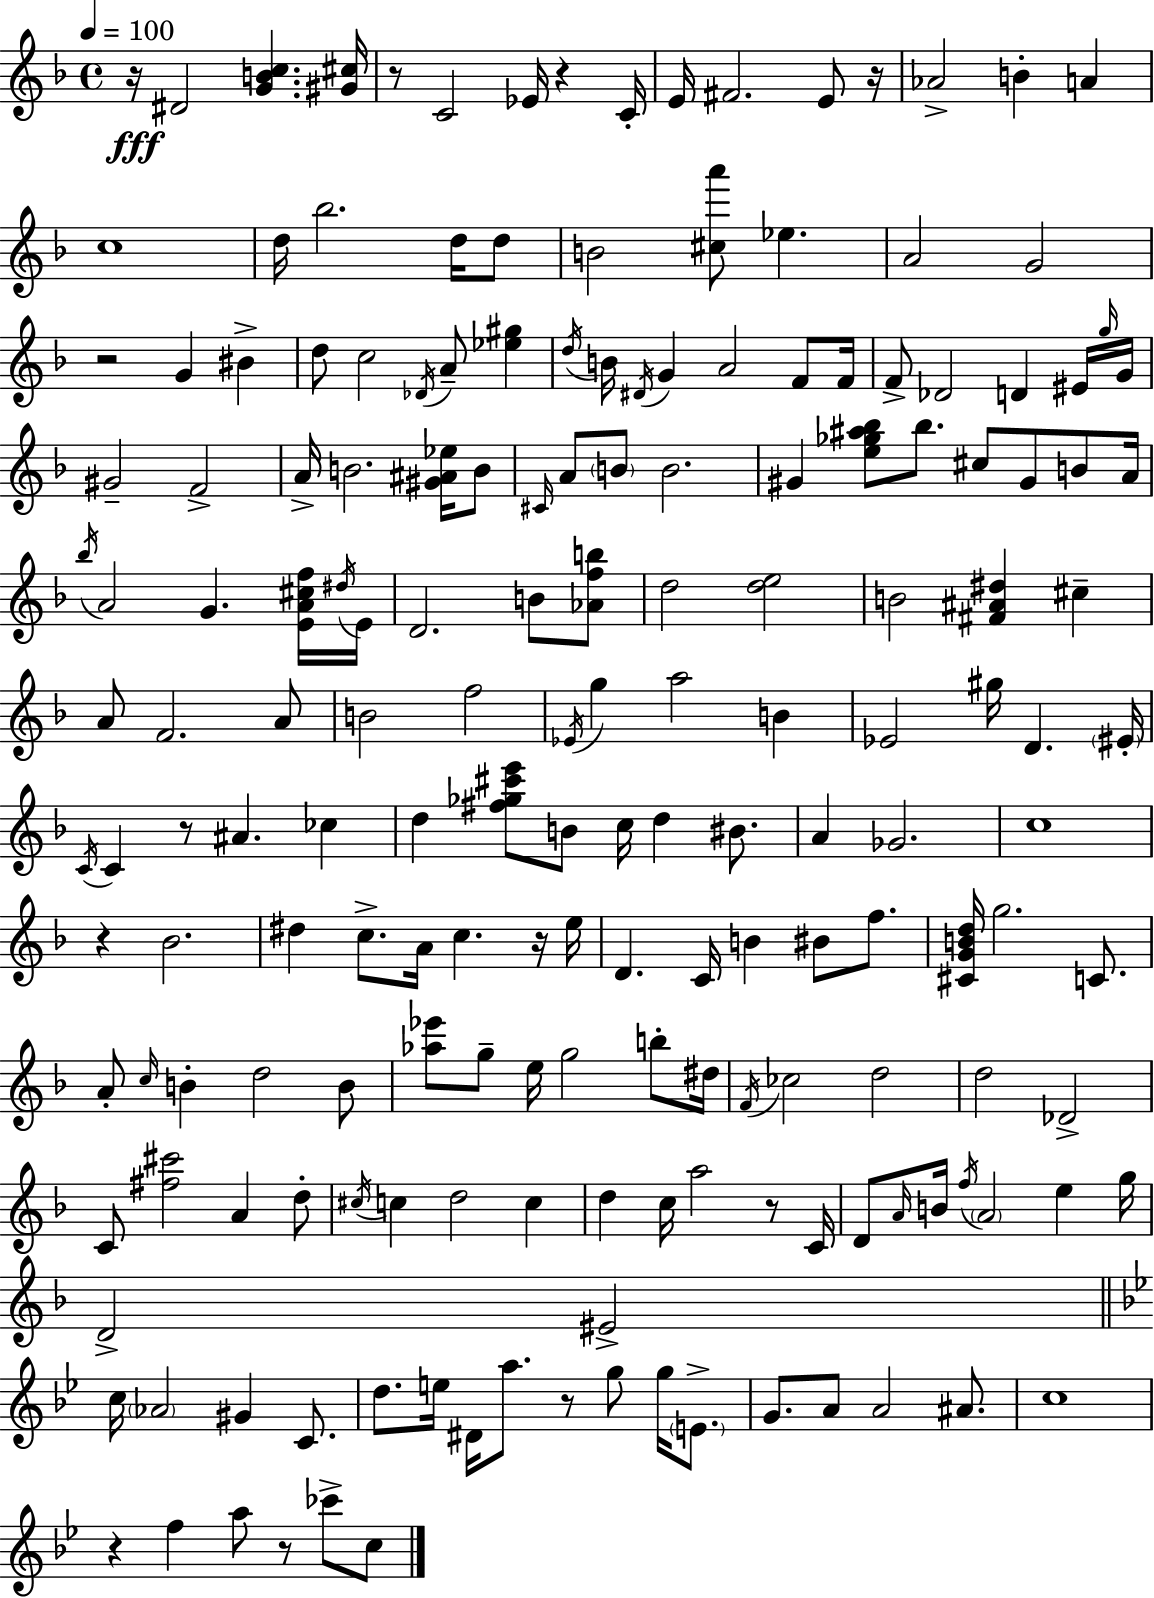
{
  \clef treble
  \time 4/4
  \defaultTimeSignature
  \key d \minor
  \tempo 4 = 100
  r16\fff dis'2 <g' b' c''>4. <gis' cis''>16 | r8 c'2 ees'16 r4 c'16-. | e'16 fis'2. e'8 r16 | aes'2-> b'4-. a'4 | \break c''1 | d''16 bes''2. d''16 d''8 | b'2 <cis'' a'''>8 ees''4. | a'2 g'2 | \break r2 g'4 bis'4-> | d''8 c''2 \acciaccatura { des'16 } a'8-- <ees'' gis''>4 | \acciaccatura { d''16 } b'16 \acciaccatura { dis'16 } g'4 a'2 f'8 f'16 | f'8-> des'2 d'4 eis'16 \grace { g''16 } g'16 | \break gis'2-- f'2-> | a'16-> b'2. <gis' ais' ees''>16 b'8 | \grace { cis'16 } a'8 \parenthesize b'8 b'2. | gis'4 <e'' ges'' ais'' bes''>8 bes''8. cis''8 gis'8 b'8 a'16 | \break \acciaccatura { bes''16 } a'2 g'4. <e' a' cis'' f''>16 \acciaccatura { dis''16 } e'16 | d'2. b'8 <aes' f'' b''>8 | d''2 <d'' e''>2 | b'2 <fis' ais' dis''>4 cis''4-- | \break a'8 f'2. a'8 | b'2 f''2 | \acciaccatura { ees'16 } g''4 a''2 b'4 | ees'2 gis''16 d'4. \parenthesize eis'16-. | \break \acciaccatura { c'16 } c'4 r8 ais'4. ces''4 | d''4 <fis'' ges'' cis''' e'''>8 b'8 c''16 d''4 bis'8. | a'4 ges'2. | c''1 | \break r4 bes'2. | dis''4 c''8.-> a'16 c''4. r16 e''16 | d'4. c'16 b'4 bis'8 f''8. | <cis' g' b' d''>16 g''2. c'8. | \break a'8-. \grace { c''16 } b'4-. d''2 b'8 | <aes'' ees'''>8 g''8-- e''16 g''2 b''8-. dis''16 | \acciaccatura { f'16 } ces''2 d''2 | d''2 des'2-> | \break c'8 <fis'' cis'''>2 a'4 d''8-. | \acciaccatura { cis''16 } c''4 d''2 c''4 | d''4 c''16 a''2 r8 c'16 | d'8 \grace { a'16 } b'16 \acciaccatura { f''16 } \parenthesize a'2 e''4 g''16 | \break d'2-> eis'2-> | \bar "||" \break \key g \minor c''16 \parenthesize aes'2 gis'4 c'8. | d''8. e''16 dis'16 a''8. r8 g''8 g''16 \parenthesize e'8.-> | g'8. a'8 a'2 ais'8. | c''1 | \break r4 f''4 a''8 r8 ces'''8-> c''8 | \bar "|."
}